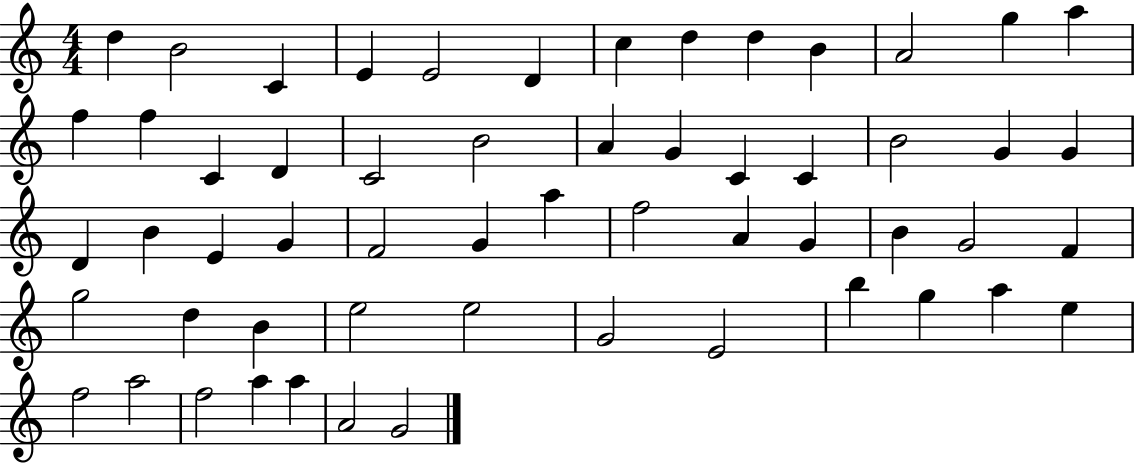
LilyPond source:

{
  \clef treble
  \numericTimeSignature
  \time 4/4
  \key c \major
  d''4 b'2 c'4 | e'4 e'2 d'4 | c''4 d''4 d''4 b'4 | a'2 g''4 a''4 | \break f''4 f''4 c'4 d'4 | c'2 b'2 | a'4 g'4 c'4 c'4 | b'2 g'4 g'4 | \break d'4 b'4 e'4 g'4 | f'2 g'4 a''4 | f''2 a'4 g'4 | b'4 g'2 f'4 | \break g''2 d''4 b'4 | e''2 e''2 | g'2 e'2 | b''4 g''4 a''4 e''4 | \break f''2 a''2 | f''2 a''4 a''4 | a'2 g'2 | \bar "|."
}